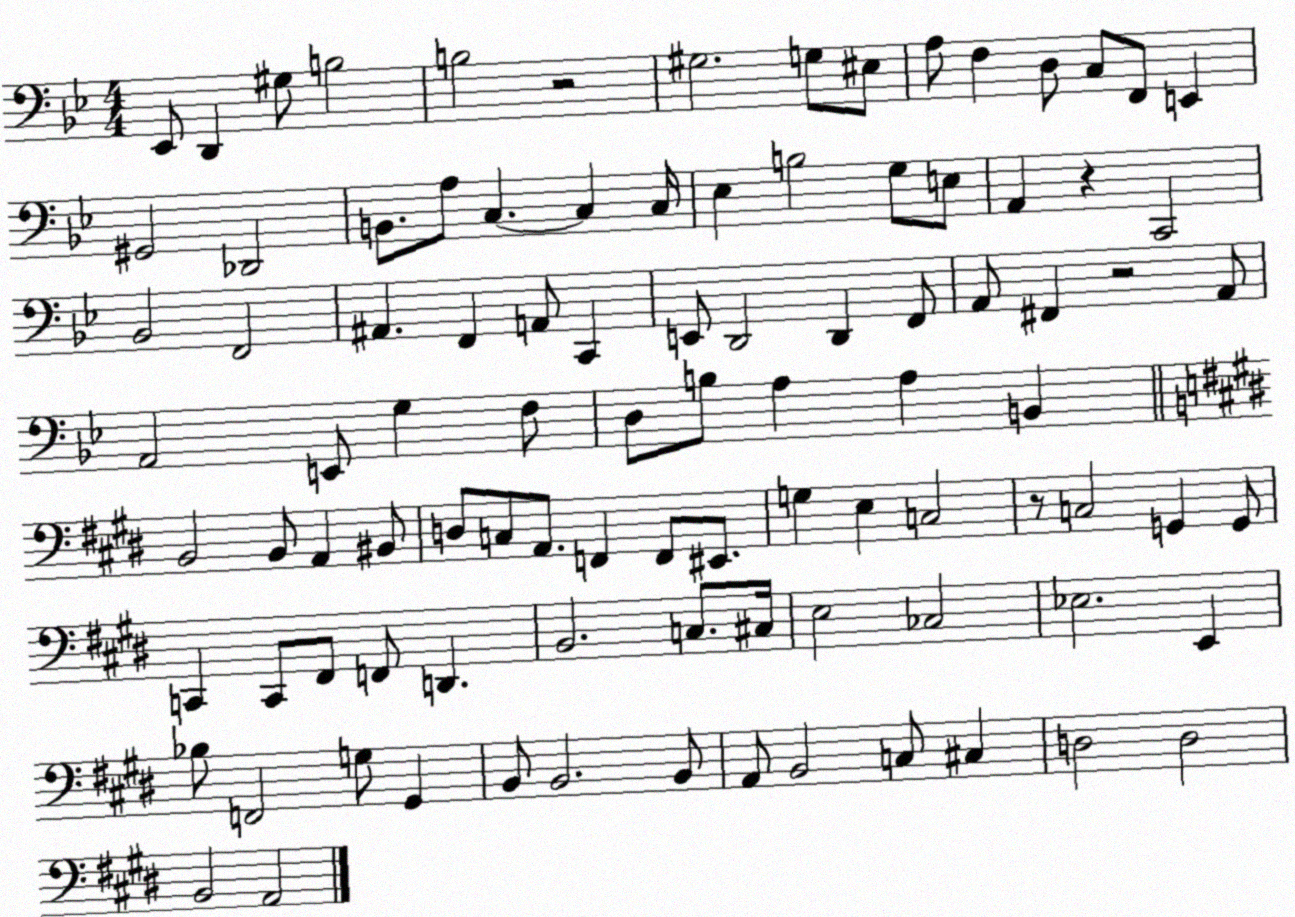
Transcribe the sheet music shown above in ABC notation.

X:1
T:
M:4/4
L:1/8
K:Bb clef=bass
E,, D,,2 ^G, =B,4 | =B,4 z4 | ^G,6 =G, ^E, | A, F,2 D, C, F,, =E,,2 |
^G,,4 _D,,4 | =B,,3/2 A, C,3- C,2 C,/2 | E,2 =B,4 G, =E, | A,,2 z2 C,,4 |
B,,4 F,,4 | ^A,,3 F,,2 =A,, C,,2 | =E,, D,,4 D,,2 F,, | A,, ^F,,2 z4 A,, |
A,,4 =E,, G,2 F, | D, =B, A,2 A,2 =B,,2 ||
K:E clef=bass
B,,4 B,, A,,2 ^B,, | =D, =C, A,,3/2 =F,,2 =F,, ^E,,3/2 | =G,2 E,2 =C,4 | z =C,4 =G,,2 =G,, |
=C,,2 =C,, F,, =F,, =D,,3 | B,,6 =C,3/2 ^C,/2 | E,4 _C,4 | _E,6 =E,,2 |
_B, =F,,4 =G, ^G,,2 | B,, B,,6 B,, | A,, B,,4 =C, ^C,2 | =D,4 =D,4 |
B,,4 A,,4 |]